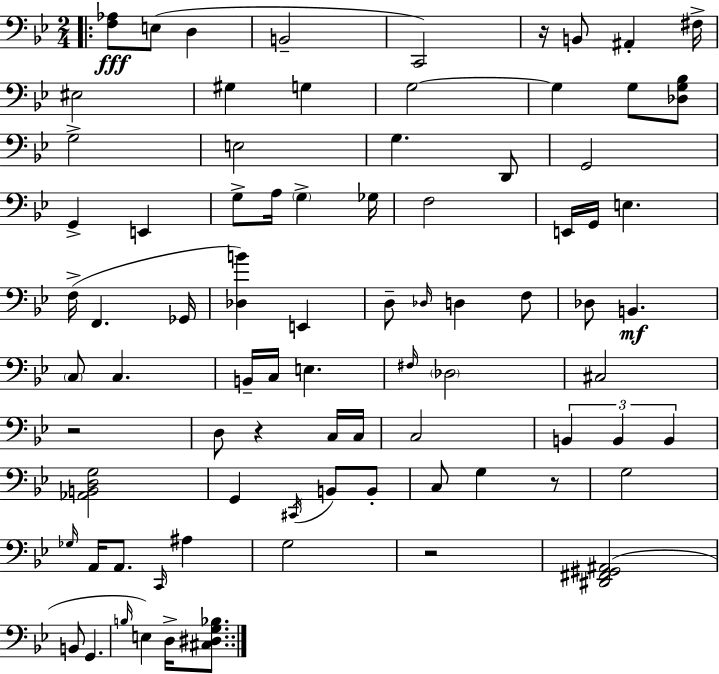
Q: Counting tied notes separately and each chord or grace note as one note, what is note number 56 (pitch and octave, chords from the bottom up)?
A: B2